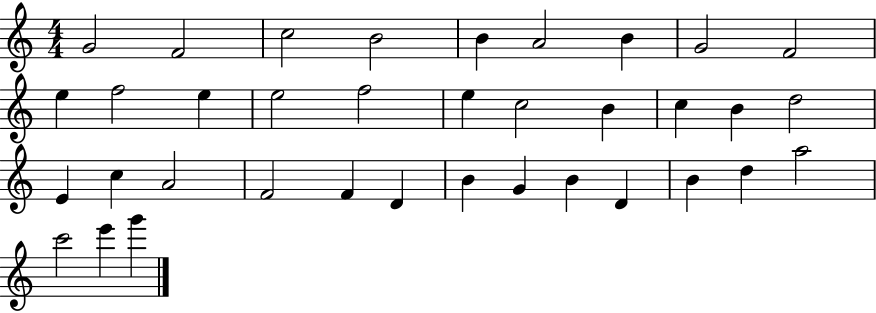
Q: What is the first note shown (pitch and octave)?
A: G4